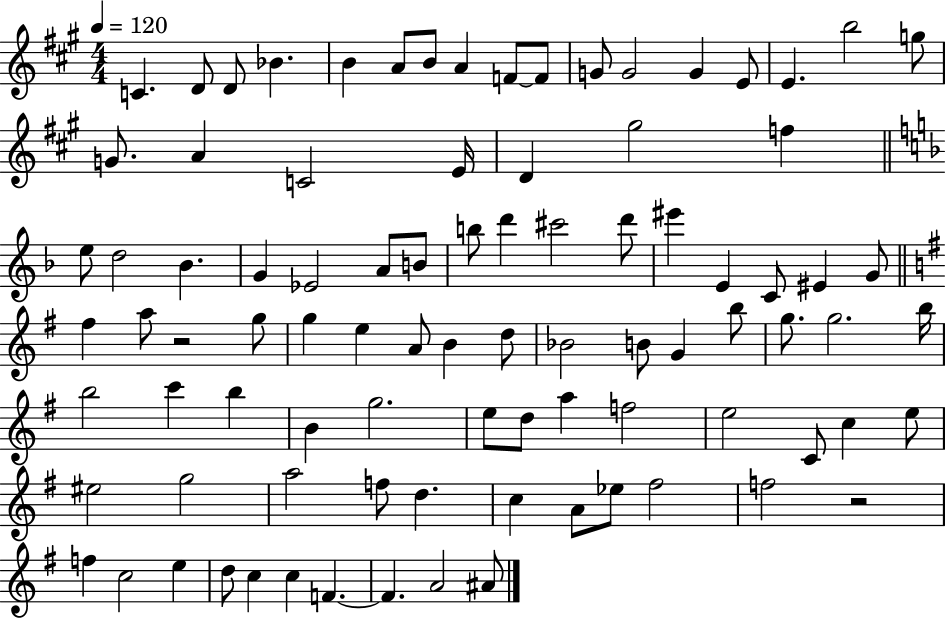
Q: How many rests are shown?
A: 2